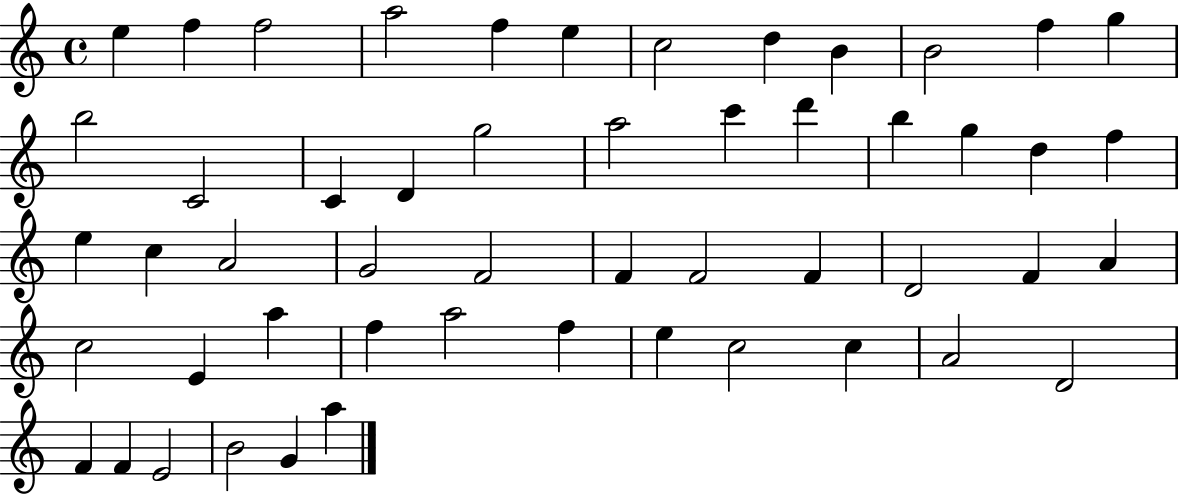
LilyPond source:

{
  \clef treble
  \time 4/4
  \defaultTimeSignature
  \key c \major
  e''4 f''4 f''2 | a''2 f''4 e''4 | c''2 d''4 b'4 | b'2 f''4 g''4 | \break b''2 c'2 | c'4 d'4 g''2 | a''2 c'''4 d'''4 | b''4 g''4 d''4 f''4 | \break e''4 c''4 a'2 | g'2 f'2 | f'4 f'2 f'4 | d'2 f'4 a'4 | \break c''2 e'4 a''4 | f''4 a''2 f''4 | e''4 c''2 c''4 | a'2 d'2 | \break f'4 f'4 e'2 | b'2 g'4 a''4 | \bar "|."
}